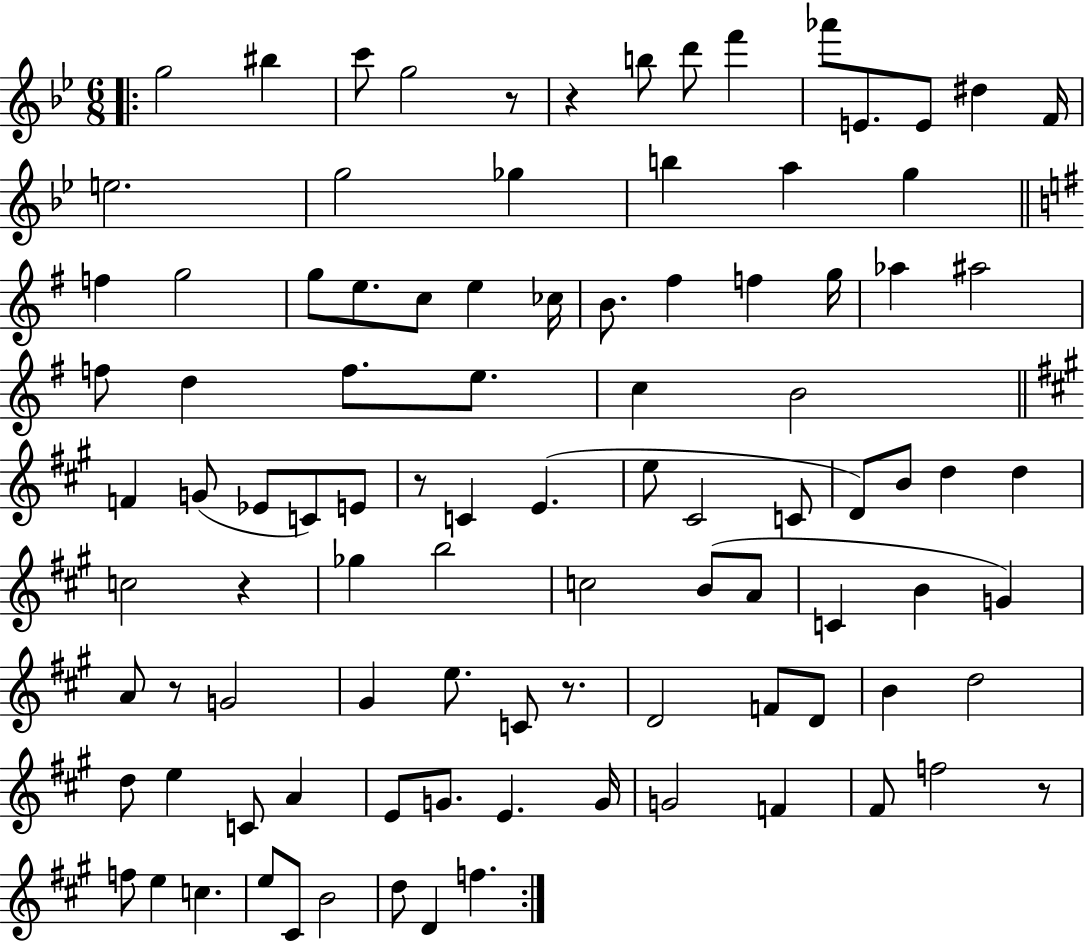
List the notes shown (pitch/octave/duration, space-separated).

G5/h B#5/q C6/e G5/h R/e R/q B5/e D6/e F6/q Ab6/e E4/e. E4/e D#5/q F4/s E5/h. G5/h Gb5/q B5/q A5/q G5/q F5/q G5/h G5/e E5/e. C5/e E5/q Cb5/s B4/e. F#5/q F5/q G5/s Ab5/q A#5/h F5/e D5/q F5/e. E5/e. C5/q B4/h F4/q G4/e Eb4/e C4/e E4/e R/e C4/q E4/q. E5/e C#4/h C4/e D4/e B4/e D5/q D5/q C5/h R/q Gb5/q B5/h C5/h B4/e A4/e C4/q B4/q G4/q A4/e R/e G4/h G#4/q E5/e. C4/e R/e. D4/h F4/e D4/e B4/q D5/h D5/e E5/q C4/e A4/q E4/e G4/e. E4/q. G4/s G4/h F4/q F#4/e F5/h R/e F5/e E5/q C5/q. E5/e C#4/e B4/h D5/e D4/q F5/q.